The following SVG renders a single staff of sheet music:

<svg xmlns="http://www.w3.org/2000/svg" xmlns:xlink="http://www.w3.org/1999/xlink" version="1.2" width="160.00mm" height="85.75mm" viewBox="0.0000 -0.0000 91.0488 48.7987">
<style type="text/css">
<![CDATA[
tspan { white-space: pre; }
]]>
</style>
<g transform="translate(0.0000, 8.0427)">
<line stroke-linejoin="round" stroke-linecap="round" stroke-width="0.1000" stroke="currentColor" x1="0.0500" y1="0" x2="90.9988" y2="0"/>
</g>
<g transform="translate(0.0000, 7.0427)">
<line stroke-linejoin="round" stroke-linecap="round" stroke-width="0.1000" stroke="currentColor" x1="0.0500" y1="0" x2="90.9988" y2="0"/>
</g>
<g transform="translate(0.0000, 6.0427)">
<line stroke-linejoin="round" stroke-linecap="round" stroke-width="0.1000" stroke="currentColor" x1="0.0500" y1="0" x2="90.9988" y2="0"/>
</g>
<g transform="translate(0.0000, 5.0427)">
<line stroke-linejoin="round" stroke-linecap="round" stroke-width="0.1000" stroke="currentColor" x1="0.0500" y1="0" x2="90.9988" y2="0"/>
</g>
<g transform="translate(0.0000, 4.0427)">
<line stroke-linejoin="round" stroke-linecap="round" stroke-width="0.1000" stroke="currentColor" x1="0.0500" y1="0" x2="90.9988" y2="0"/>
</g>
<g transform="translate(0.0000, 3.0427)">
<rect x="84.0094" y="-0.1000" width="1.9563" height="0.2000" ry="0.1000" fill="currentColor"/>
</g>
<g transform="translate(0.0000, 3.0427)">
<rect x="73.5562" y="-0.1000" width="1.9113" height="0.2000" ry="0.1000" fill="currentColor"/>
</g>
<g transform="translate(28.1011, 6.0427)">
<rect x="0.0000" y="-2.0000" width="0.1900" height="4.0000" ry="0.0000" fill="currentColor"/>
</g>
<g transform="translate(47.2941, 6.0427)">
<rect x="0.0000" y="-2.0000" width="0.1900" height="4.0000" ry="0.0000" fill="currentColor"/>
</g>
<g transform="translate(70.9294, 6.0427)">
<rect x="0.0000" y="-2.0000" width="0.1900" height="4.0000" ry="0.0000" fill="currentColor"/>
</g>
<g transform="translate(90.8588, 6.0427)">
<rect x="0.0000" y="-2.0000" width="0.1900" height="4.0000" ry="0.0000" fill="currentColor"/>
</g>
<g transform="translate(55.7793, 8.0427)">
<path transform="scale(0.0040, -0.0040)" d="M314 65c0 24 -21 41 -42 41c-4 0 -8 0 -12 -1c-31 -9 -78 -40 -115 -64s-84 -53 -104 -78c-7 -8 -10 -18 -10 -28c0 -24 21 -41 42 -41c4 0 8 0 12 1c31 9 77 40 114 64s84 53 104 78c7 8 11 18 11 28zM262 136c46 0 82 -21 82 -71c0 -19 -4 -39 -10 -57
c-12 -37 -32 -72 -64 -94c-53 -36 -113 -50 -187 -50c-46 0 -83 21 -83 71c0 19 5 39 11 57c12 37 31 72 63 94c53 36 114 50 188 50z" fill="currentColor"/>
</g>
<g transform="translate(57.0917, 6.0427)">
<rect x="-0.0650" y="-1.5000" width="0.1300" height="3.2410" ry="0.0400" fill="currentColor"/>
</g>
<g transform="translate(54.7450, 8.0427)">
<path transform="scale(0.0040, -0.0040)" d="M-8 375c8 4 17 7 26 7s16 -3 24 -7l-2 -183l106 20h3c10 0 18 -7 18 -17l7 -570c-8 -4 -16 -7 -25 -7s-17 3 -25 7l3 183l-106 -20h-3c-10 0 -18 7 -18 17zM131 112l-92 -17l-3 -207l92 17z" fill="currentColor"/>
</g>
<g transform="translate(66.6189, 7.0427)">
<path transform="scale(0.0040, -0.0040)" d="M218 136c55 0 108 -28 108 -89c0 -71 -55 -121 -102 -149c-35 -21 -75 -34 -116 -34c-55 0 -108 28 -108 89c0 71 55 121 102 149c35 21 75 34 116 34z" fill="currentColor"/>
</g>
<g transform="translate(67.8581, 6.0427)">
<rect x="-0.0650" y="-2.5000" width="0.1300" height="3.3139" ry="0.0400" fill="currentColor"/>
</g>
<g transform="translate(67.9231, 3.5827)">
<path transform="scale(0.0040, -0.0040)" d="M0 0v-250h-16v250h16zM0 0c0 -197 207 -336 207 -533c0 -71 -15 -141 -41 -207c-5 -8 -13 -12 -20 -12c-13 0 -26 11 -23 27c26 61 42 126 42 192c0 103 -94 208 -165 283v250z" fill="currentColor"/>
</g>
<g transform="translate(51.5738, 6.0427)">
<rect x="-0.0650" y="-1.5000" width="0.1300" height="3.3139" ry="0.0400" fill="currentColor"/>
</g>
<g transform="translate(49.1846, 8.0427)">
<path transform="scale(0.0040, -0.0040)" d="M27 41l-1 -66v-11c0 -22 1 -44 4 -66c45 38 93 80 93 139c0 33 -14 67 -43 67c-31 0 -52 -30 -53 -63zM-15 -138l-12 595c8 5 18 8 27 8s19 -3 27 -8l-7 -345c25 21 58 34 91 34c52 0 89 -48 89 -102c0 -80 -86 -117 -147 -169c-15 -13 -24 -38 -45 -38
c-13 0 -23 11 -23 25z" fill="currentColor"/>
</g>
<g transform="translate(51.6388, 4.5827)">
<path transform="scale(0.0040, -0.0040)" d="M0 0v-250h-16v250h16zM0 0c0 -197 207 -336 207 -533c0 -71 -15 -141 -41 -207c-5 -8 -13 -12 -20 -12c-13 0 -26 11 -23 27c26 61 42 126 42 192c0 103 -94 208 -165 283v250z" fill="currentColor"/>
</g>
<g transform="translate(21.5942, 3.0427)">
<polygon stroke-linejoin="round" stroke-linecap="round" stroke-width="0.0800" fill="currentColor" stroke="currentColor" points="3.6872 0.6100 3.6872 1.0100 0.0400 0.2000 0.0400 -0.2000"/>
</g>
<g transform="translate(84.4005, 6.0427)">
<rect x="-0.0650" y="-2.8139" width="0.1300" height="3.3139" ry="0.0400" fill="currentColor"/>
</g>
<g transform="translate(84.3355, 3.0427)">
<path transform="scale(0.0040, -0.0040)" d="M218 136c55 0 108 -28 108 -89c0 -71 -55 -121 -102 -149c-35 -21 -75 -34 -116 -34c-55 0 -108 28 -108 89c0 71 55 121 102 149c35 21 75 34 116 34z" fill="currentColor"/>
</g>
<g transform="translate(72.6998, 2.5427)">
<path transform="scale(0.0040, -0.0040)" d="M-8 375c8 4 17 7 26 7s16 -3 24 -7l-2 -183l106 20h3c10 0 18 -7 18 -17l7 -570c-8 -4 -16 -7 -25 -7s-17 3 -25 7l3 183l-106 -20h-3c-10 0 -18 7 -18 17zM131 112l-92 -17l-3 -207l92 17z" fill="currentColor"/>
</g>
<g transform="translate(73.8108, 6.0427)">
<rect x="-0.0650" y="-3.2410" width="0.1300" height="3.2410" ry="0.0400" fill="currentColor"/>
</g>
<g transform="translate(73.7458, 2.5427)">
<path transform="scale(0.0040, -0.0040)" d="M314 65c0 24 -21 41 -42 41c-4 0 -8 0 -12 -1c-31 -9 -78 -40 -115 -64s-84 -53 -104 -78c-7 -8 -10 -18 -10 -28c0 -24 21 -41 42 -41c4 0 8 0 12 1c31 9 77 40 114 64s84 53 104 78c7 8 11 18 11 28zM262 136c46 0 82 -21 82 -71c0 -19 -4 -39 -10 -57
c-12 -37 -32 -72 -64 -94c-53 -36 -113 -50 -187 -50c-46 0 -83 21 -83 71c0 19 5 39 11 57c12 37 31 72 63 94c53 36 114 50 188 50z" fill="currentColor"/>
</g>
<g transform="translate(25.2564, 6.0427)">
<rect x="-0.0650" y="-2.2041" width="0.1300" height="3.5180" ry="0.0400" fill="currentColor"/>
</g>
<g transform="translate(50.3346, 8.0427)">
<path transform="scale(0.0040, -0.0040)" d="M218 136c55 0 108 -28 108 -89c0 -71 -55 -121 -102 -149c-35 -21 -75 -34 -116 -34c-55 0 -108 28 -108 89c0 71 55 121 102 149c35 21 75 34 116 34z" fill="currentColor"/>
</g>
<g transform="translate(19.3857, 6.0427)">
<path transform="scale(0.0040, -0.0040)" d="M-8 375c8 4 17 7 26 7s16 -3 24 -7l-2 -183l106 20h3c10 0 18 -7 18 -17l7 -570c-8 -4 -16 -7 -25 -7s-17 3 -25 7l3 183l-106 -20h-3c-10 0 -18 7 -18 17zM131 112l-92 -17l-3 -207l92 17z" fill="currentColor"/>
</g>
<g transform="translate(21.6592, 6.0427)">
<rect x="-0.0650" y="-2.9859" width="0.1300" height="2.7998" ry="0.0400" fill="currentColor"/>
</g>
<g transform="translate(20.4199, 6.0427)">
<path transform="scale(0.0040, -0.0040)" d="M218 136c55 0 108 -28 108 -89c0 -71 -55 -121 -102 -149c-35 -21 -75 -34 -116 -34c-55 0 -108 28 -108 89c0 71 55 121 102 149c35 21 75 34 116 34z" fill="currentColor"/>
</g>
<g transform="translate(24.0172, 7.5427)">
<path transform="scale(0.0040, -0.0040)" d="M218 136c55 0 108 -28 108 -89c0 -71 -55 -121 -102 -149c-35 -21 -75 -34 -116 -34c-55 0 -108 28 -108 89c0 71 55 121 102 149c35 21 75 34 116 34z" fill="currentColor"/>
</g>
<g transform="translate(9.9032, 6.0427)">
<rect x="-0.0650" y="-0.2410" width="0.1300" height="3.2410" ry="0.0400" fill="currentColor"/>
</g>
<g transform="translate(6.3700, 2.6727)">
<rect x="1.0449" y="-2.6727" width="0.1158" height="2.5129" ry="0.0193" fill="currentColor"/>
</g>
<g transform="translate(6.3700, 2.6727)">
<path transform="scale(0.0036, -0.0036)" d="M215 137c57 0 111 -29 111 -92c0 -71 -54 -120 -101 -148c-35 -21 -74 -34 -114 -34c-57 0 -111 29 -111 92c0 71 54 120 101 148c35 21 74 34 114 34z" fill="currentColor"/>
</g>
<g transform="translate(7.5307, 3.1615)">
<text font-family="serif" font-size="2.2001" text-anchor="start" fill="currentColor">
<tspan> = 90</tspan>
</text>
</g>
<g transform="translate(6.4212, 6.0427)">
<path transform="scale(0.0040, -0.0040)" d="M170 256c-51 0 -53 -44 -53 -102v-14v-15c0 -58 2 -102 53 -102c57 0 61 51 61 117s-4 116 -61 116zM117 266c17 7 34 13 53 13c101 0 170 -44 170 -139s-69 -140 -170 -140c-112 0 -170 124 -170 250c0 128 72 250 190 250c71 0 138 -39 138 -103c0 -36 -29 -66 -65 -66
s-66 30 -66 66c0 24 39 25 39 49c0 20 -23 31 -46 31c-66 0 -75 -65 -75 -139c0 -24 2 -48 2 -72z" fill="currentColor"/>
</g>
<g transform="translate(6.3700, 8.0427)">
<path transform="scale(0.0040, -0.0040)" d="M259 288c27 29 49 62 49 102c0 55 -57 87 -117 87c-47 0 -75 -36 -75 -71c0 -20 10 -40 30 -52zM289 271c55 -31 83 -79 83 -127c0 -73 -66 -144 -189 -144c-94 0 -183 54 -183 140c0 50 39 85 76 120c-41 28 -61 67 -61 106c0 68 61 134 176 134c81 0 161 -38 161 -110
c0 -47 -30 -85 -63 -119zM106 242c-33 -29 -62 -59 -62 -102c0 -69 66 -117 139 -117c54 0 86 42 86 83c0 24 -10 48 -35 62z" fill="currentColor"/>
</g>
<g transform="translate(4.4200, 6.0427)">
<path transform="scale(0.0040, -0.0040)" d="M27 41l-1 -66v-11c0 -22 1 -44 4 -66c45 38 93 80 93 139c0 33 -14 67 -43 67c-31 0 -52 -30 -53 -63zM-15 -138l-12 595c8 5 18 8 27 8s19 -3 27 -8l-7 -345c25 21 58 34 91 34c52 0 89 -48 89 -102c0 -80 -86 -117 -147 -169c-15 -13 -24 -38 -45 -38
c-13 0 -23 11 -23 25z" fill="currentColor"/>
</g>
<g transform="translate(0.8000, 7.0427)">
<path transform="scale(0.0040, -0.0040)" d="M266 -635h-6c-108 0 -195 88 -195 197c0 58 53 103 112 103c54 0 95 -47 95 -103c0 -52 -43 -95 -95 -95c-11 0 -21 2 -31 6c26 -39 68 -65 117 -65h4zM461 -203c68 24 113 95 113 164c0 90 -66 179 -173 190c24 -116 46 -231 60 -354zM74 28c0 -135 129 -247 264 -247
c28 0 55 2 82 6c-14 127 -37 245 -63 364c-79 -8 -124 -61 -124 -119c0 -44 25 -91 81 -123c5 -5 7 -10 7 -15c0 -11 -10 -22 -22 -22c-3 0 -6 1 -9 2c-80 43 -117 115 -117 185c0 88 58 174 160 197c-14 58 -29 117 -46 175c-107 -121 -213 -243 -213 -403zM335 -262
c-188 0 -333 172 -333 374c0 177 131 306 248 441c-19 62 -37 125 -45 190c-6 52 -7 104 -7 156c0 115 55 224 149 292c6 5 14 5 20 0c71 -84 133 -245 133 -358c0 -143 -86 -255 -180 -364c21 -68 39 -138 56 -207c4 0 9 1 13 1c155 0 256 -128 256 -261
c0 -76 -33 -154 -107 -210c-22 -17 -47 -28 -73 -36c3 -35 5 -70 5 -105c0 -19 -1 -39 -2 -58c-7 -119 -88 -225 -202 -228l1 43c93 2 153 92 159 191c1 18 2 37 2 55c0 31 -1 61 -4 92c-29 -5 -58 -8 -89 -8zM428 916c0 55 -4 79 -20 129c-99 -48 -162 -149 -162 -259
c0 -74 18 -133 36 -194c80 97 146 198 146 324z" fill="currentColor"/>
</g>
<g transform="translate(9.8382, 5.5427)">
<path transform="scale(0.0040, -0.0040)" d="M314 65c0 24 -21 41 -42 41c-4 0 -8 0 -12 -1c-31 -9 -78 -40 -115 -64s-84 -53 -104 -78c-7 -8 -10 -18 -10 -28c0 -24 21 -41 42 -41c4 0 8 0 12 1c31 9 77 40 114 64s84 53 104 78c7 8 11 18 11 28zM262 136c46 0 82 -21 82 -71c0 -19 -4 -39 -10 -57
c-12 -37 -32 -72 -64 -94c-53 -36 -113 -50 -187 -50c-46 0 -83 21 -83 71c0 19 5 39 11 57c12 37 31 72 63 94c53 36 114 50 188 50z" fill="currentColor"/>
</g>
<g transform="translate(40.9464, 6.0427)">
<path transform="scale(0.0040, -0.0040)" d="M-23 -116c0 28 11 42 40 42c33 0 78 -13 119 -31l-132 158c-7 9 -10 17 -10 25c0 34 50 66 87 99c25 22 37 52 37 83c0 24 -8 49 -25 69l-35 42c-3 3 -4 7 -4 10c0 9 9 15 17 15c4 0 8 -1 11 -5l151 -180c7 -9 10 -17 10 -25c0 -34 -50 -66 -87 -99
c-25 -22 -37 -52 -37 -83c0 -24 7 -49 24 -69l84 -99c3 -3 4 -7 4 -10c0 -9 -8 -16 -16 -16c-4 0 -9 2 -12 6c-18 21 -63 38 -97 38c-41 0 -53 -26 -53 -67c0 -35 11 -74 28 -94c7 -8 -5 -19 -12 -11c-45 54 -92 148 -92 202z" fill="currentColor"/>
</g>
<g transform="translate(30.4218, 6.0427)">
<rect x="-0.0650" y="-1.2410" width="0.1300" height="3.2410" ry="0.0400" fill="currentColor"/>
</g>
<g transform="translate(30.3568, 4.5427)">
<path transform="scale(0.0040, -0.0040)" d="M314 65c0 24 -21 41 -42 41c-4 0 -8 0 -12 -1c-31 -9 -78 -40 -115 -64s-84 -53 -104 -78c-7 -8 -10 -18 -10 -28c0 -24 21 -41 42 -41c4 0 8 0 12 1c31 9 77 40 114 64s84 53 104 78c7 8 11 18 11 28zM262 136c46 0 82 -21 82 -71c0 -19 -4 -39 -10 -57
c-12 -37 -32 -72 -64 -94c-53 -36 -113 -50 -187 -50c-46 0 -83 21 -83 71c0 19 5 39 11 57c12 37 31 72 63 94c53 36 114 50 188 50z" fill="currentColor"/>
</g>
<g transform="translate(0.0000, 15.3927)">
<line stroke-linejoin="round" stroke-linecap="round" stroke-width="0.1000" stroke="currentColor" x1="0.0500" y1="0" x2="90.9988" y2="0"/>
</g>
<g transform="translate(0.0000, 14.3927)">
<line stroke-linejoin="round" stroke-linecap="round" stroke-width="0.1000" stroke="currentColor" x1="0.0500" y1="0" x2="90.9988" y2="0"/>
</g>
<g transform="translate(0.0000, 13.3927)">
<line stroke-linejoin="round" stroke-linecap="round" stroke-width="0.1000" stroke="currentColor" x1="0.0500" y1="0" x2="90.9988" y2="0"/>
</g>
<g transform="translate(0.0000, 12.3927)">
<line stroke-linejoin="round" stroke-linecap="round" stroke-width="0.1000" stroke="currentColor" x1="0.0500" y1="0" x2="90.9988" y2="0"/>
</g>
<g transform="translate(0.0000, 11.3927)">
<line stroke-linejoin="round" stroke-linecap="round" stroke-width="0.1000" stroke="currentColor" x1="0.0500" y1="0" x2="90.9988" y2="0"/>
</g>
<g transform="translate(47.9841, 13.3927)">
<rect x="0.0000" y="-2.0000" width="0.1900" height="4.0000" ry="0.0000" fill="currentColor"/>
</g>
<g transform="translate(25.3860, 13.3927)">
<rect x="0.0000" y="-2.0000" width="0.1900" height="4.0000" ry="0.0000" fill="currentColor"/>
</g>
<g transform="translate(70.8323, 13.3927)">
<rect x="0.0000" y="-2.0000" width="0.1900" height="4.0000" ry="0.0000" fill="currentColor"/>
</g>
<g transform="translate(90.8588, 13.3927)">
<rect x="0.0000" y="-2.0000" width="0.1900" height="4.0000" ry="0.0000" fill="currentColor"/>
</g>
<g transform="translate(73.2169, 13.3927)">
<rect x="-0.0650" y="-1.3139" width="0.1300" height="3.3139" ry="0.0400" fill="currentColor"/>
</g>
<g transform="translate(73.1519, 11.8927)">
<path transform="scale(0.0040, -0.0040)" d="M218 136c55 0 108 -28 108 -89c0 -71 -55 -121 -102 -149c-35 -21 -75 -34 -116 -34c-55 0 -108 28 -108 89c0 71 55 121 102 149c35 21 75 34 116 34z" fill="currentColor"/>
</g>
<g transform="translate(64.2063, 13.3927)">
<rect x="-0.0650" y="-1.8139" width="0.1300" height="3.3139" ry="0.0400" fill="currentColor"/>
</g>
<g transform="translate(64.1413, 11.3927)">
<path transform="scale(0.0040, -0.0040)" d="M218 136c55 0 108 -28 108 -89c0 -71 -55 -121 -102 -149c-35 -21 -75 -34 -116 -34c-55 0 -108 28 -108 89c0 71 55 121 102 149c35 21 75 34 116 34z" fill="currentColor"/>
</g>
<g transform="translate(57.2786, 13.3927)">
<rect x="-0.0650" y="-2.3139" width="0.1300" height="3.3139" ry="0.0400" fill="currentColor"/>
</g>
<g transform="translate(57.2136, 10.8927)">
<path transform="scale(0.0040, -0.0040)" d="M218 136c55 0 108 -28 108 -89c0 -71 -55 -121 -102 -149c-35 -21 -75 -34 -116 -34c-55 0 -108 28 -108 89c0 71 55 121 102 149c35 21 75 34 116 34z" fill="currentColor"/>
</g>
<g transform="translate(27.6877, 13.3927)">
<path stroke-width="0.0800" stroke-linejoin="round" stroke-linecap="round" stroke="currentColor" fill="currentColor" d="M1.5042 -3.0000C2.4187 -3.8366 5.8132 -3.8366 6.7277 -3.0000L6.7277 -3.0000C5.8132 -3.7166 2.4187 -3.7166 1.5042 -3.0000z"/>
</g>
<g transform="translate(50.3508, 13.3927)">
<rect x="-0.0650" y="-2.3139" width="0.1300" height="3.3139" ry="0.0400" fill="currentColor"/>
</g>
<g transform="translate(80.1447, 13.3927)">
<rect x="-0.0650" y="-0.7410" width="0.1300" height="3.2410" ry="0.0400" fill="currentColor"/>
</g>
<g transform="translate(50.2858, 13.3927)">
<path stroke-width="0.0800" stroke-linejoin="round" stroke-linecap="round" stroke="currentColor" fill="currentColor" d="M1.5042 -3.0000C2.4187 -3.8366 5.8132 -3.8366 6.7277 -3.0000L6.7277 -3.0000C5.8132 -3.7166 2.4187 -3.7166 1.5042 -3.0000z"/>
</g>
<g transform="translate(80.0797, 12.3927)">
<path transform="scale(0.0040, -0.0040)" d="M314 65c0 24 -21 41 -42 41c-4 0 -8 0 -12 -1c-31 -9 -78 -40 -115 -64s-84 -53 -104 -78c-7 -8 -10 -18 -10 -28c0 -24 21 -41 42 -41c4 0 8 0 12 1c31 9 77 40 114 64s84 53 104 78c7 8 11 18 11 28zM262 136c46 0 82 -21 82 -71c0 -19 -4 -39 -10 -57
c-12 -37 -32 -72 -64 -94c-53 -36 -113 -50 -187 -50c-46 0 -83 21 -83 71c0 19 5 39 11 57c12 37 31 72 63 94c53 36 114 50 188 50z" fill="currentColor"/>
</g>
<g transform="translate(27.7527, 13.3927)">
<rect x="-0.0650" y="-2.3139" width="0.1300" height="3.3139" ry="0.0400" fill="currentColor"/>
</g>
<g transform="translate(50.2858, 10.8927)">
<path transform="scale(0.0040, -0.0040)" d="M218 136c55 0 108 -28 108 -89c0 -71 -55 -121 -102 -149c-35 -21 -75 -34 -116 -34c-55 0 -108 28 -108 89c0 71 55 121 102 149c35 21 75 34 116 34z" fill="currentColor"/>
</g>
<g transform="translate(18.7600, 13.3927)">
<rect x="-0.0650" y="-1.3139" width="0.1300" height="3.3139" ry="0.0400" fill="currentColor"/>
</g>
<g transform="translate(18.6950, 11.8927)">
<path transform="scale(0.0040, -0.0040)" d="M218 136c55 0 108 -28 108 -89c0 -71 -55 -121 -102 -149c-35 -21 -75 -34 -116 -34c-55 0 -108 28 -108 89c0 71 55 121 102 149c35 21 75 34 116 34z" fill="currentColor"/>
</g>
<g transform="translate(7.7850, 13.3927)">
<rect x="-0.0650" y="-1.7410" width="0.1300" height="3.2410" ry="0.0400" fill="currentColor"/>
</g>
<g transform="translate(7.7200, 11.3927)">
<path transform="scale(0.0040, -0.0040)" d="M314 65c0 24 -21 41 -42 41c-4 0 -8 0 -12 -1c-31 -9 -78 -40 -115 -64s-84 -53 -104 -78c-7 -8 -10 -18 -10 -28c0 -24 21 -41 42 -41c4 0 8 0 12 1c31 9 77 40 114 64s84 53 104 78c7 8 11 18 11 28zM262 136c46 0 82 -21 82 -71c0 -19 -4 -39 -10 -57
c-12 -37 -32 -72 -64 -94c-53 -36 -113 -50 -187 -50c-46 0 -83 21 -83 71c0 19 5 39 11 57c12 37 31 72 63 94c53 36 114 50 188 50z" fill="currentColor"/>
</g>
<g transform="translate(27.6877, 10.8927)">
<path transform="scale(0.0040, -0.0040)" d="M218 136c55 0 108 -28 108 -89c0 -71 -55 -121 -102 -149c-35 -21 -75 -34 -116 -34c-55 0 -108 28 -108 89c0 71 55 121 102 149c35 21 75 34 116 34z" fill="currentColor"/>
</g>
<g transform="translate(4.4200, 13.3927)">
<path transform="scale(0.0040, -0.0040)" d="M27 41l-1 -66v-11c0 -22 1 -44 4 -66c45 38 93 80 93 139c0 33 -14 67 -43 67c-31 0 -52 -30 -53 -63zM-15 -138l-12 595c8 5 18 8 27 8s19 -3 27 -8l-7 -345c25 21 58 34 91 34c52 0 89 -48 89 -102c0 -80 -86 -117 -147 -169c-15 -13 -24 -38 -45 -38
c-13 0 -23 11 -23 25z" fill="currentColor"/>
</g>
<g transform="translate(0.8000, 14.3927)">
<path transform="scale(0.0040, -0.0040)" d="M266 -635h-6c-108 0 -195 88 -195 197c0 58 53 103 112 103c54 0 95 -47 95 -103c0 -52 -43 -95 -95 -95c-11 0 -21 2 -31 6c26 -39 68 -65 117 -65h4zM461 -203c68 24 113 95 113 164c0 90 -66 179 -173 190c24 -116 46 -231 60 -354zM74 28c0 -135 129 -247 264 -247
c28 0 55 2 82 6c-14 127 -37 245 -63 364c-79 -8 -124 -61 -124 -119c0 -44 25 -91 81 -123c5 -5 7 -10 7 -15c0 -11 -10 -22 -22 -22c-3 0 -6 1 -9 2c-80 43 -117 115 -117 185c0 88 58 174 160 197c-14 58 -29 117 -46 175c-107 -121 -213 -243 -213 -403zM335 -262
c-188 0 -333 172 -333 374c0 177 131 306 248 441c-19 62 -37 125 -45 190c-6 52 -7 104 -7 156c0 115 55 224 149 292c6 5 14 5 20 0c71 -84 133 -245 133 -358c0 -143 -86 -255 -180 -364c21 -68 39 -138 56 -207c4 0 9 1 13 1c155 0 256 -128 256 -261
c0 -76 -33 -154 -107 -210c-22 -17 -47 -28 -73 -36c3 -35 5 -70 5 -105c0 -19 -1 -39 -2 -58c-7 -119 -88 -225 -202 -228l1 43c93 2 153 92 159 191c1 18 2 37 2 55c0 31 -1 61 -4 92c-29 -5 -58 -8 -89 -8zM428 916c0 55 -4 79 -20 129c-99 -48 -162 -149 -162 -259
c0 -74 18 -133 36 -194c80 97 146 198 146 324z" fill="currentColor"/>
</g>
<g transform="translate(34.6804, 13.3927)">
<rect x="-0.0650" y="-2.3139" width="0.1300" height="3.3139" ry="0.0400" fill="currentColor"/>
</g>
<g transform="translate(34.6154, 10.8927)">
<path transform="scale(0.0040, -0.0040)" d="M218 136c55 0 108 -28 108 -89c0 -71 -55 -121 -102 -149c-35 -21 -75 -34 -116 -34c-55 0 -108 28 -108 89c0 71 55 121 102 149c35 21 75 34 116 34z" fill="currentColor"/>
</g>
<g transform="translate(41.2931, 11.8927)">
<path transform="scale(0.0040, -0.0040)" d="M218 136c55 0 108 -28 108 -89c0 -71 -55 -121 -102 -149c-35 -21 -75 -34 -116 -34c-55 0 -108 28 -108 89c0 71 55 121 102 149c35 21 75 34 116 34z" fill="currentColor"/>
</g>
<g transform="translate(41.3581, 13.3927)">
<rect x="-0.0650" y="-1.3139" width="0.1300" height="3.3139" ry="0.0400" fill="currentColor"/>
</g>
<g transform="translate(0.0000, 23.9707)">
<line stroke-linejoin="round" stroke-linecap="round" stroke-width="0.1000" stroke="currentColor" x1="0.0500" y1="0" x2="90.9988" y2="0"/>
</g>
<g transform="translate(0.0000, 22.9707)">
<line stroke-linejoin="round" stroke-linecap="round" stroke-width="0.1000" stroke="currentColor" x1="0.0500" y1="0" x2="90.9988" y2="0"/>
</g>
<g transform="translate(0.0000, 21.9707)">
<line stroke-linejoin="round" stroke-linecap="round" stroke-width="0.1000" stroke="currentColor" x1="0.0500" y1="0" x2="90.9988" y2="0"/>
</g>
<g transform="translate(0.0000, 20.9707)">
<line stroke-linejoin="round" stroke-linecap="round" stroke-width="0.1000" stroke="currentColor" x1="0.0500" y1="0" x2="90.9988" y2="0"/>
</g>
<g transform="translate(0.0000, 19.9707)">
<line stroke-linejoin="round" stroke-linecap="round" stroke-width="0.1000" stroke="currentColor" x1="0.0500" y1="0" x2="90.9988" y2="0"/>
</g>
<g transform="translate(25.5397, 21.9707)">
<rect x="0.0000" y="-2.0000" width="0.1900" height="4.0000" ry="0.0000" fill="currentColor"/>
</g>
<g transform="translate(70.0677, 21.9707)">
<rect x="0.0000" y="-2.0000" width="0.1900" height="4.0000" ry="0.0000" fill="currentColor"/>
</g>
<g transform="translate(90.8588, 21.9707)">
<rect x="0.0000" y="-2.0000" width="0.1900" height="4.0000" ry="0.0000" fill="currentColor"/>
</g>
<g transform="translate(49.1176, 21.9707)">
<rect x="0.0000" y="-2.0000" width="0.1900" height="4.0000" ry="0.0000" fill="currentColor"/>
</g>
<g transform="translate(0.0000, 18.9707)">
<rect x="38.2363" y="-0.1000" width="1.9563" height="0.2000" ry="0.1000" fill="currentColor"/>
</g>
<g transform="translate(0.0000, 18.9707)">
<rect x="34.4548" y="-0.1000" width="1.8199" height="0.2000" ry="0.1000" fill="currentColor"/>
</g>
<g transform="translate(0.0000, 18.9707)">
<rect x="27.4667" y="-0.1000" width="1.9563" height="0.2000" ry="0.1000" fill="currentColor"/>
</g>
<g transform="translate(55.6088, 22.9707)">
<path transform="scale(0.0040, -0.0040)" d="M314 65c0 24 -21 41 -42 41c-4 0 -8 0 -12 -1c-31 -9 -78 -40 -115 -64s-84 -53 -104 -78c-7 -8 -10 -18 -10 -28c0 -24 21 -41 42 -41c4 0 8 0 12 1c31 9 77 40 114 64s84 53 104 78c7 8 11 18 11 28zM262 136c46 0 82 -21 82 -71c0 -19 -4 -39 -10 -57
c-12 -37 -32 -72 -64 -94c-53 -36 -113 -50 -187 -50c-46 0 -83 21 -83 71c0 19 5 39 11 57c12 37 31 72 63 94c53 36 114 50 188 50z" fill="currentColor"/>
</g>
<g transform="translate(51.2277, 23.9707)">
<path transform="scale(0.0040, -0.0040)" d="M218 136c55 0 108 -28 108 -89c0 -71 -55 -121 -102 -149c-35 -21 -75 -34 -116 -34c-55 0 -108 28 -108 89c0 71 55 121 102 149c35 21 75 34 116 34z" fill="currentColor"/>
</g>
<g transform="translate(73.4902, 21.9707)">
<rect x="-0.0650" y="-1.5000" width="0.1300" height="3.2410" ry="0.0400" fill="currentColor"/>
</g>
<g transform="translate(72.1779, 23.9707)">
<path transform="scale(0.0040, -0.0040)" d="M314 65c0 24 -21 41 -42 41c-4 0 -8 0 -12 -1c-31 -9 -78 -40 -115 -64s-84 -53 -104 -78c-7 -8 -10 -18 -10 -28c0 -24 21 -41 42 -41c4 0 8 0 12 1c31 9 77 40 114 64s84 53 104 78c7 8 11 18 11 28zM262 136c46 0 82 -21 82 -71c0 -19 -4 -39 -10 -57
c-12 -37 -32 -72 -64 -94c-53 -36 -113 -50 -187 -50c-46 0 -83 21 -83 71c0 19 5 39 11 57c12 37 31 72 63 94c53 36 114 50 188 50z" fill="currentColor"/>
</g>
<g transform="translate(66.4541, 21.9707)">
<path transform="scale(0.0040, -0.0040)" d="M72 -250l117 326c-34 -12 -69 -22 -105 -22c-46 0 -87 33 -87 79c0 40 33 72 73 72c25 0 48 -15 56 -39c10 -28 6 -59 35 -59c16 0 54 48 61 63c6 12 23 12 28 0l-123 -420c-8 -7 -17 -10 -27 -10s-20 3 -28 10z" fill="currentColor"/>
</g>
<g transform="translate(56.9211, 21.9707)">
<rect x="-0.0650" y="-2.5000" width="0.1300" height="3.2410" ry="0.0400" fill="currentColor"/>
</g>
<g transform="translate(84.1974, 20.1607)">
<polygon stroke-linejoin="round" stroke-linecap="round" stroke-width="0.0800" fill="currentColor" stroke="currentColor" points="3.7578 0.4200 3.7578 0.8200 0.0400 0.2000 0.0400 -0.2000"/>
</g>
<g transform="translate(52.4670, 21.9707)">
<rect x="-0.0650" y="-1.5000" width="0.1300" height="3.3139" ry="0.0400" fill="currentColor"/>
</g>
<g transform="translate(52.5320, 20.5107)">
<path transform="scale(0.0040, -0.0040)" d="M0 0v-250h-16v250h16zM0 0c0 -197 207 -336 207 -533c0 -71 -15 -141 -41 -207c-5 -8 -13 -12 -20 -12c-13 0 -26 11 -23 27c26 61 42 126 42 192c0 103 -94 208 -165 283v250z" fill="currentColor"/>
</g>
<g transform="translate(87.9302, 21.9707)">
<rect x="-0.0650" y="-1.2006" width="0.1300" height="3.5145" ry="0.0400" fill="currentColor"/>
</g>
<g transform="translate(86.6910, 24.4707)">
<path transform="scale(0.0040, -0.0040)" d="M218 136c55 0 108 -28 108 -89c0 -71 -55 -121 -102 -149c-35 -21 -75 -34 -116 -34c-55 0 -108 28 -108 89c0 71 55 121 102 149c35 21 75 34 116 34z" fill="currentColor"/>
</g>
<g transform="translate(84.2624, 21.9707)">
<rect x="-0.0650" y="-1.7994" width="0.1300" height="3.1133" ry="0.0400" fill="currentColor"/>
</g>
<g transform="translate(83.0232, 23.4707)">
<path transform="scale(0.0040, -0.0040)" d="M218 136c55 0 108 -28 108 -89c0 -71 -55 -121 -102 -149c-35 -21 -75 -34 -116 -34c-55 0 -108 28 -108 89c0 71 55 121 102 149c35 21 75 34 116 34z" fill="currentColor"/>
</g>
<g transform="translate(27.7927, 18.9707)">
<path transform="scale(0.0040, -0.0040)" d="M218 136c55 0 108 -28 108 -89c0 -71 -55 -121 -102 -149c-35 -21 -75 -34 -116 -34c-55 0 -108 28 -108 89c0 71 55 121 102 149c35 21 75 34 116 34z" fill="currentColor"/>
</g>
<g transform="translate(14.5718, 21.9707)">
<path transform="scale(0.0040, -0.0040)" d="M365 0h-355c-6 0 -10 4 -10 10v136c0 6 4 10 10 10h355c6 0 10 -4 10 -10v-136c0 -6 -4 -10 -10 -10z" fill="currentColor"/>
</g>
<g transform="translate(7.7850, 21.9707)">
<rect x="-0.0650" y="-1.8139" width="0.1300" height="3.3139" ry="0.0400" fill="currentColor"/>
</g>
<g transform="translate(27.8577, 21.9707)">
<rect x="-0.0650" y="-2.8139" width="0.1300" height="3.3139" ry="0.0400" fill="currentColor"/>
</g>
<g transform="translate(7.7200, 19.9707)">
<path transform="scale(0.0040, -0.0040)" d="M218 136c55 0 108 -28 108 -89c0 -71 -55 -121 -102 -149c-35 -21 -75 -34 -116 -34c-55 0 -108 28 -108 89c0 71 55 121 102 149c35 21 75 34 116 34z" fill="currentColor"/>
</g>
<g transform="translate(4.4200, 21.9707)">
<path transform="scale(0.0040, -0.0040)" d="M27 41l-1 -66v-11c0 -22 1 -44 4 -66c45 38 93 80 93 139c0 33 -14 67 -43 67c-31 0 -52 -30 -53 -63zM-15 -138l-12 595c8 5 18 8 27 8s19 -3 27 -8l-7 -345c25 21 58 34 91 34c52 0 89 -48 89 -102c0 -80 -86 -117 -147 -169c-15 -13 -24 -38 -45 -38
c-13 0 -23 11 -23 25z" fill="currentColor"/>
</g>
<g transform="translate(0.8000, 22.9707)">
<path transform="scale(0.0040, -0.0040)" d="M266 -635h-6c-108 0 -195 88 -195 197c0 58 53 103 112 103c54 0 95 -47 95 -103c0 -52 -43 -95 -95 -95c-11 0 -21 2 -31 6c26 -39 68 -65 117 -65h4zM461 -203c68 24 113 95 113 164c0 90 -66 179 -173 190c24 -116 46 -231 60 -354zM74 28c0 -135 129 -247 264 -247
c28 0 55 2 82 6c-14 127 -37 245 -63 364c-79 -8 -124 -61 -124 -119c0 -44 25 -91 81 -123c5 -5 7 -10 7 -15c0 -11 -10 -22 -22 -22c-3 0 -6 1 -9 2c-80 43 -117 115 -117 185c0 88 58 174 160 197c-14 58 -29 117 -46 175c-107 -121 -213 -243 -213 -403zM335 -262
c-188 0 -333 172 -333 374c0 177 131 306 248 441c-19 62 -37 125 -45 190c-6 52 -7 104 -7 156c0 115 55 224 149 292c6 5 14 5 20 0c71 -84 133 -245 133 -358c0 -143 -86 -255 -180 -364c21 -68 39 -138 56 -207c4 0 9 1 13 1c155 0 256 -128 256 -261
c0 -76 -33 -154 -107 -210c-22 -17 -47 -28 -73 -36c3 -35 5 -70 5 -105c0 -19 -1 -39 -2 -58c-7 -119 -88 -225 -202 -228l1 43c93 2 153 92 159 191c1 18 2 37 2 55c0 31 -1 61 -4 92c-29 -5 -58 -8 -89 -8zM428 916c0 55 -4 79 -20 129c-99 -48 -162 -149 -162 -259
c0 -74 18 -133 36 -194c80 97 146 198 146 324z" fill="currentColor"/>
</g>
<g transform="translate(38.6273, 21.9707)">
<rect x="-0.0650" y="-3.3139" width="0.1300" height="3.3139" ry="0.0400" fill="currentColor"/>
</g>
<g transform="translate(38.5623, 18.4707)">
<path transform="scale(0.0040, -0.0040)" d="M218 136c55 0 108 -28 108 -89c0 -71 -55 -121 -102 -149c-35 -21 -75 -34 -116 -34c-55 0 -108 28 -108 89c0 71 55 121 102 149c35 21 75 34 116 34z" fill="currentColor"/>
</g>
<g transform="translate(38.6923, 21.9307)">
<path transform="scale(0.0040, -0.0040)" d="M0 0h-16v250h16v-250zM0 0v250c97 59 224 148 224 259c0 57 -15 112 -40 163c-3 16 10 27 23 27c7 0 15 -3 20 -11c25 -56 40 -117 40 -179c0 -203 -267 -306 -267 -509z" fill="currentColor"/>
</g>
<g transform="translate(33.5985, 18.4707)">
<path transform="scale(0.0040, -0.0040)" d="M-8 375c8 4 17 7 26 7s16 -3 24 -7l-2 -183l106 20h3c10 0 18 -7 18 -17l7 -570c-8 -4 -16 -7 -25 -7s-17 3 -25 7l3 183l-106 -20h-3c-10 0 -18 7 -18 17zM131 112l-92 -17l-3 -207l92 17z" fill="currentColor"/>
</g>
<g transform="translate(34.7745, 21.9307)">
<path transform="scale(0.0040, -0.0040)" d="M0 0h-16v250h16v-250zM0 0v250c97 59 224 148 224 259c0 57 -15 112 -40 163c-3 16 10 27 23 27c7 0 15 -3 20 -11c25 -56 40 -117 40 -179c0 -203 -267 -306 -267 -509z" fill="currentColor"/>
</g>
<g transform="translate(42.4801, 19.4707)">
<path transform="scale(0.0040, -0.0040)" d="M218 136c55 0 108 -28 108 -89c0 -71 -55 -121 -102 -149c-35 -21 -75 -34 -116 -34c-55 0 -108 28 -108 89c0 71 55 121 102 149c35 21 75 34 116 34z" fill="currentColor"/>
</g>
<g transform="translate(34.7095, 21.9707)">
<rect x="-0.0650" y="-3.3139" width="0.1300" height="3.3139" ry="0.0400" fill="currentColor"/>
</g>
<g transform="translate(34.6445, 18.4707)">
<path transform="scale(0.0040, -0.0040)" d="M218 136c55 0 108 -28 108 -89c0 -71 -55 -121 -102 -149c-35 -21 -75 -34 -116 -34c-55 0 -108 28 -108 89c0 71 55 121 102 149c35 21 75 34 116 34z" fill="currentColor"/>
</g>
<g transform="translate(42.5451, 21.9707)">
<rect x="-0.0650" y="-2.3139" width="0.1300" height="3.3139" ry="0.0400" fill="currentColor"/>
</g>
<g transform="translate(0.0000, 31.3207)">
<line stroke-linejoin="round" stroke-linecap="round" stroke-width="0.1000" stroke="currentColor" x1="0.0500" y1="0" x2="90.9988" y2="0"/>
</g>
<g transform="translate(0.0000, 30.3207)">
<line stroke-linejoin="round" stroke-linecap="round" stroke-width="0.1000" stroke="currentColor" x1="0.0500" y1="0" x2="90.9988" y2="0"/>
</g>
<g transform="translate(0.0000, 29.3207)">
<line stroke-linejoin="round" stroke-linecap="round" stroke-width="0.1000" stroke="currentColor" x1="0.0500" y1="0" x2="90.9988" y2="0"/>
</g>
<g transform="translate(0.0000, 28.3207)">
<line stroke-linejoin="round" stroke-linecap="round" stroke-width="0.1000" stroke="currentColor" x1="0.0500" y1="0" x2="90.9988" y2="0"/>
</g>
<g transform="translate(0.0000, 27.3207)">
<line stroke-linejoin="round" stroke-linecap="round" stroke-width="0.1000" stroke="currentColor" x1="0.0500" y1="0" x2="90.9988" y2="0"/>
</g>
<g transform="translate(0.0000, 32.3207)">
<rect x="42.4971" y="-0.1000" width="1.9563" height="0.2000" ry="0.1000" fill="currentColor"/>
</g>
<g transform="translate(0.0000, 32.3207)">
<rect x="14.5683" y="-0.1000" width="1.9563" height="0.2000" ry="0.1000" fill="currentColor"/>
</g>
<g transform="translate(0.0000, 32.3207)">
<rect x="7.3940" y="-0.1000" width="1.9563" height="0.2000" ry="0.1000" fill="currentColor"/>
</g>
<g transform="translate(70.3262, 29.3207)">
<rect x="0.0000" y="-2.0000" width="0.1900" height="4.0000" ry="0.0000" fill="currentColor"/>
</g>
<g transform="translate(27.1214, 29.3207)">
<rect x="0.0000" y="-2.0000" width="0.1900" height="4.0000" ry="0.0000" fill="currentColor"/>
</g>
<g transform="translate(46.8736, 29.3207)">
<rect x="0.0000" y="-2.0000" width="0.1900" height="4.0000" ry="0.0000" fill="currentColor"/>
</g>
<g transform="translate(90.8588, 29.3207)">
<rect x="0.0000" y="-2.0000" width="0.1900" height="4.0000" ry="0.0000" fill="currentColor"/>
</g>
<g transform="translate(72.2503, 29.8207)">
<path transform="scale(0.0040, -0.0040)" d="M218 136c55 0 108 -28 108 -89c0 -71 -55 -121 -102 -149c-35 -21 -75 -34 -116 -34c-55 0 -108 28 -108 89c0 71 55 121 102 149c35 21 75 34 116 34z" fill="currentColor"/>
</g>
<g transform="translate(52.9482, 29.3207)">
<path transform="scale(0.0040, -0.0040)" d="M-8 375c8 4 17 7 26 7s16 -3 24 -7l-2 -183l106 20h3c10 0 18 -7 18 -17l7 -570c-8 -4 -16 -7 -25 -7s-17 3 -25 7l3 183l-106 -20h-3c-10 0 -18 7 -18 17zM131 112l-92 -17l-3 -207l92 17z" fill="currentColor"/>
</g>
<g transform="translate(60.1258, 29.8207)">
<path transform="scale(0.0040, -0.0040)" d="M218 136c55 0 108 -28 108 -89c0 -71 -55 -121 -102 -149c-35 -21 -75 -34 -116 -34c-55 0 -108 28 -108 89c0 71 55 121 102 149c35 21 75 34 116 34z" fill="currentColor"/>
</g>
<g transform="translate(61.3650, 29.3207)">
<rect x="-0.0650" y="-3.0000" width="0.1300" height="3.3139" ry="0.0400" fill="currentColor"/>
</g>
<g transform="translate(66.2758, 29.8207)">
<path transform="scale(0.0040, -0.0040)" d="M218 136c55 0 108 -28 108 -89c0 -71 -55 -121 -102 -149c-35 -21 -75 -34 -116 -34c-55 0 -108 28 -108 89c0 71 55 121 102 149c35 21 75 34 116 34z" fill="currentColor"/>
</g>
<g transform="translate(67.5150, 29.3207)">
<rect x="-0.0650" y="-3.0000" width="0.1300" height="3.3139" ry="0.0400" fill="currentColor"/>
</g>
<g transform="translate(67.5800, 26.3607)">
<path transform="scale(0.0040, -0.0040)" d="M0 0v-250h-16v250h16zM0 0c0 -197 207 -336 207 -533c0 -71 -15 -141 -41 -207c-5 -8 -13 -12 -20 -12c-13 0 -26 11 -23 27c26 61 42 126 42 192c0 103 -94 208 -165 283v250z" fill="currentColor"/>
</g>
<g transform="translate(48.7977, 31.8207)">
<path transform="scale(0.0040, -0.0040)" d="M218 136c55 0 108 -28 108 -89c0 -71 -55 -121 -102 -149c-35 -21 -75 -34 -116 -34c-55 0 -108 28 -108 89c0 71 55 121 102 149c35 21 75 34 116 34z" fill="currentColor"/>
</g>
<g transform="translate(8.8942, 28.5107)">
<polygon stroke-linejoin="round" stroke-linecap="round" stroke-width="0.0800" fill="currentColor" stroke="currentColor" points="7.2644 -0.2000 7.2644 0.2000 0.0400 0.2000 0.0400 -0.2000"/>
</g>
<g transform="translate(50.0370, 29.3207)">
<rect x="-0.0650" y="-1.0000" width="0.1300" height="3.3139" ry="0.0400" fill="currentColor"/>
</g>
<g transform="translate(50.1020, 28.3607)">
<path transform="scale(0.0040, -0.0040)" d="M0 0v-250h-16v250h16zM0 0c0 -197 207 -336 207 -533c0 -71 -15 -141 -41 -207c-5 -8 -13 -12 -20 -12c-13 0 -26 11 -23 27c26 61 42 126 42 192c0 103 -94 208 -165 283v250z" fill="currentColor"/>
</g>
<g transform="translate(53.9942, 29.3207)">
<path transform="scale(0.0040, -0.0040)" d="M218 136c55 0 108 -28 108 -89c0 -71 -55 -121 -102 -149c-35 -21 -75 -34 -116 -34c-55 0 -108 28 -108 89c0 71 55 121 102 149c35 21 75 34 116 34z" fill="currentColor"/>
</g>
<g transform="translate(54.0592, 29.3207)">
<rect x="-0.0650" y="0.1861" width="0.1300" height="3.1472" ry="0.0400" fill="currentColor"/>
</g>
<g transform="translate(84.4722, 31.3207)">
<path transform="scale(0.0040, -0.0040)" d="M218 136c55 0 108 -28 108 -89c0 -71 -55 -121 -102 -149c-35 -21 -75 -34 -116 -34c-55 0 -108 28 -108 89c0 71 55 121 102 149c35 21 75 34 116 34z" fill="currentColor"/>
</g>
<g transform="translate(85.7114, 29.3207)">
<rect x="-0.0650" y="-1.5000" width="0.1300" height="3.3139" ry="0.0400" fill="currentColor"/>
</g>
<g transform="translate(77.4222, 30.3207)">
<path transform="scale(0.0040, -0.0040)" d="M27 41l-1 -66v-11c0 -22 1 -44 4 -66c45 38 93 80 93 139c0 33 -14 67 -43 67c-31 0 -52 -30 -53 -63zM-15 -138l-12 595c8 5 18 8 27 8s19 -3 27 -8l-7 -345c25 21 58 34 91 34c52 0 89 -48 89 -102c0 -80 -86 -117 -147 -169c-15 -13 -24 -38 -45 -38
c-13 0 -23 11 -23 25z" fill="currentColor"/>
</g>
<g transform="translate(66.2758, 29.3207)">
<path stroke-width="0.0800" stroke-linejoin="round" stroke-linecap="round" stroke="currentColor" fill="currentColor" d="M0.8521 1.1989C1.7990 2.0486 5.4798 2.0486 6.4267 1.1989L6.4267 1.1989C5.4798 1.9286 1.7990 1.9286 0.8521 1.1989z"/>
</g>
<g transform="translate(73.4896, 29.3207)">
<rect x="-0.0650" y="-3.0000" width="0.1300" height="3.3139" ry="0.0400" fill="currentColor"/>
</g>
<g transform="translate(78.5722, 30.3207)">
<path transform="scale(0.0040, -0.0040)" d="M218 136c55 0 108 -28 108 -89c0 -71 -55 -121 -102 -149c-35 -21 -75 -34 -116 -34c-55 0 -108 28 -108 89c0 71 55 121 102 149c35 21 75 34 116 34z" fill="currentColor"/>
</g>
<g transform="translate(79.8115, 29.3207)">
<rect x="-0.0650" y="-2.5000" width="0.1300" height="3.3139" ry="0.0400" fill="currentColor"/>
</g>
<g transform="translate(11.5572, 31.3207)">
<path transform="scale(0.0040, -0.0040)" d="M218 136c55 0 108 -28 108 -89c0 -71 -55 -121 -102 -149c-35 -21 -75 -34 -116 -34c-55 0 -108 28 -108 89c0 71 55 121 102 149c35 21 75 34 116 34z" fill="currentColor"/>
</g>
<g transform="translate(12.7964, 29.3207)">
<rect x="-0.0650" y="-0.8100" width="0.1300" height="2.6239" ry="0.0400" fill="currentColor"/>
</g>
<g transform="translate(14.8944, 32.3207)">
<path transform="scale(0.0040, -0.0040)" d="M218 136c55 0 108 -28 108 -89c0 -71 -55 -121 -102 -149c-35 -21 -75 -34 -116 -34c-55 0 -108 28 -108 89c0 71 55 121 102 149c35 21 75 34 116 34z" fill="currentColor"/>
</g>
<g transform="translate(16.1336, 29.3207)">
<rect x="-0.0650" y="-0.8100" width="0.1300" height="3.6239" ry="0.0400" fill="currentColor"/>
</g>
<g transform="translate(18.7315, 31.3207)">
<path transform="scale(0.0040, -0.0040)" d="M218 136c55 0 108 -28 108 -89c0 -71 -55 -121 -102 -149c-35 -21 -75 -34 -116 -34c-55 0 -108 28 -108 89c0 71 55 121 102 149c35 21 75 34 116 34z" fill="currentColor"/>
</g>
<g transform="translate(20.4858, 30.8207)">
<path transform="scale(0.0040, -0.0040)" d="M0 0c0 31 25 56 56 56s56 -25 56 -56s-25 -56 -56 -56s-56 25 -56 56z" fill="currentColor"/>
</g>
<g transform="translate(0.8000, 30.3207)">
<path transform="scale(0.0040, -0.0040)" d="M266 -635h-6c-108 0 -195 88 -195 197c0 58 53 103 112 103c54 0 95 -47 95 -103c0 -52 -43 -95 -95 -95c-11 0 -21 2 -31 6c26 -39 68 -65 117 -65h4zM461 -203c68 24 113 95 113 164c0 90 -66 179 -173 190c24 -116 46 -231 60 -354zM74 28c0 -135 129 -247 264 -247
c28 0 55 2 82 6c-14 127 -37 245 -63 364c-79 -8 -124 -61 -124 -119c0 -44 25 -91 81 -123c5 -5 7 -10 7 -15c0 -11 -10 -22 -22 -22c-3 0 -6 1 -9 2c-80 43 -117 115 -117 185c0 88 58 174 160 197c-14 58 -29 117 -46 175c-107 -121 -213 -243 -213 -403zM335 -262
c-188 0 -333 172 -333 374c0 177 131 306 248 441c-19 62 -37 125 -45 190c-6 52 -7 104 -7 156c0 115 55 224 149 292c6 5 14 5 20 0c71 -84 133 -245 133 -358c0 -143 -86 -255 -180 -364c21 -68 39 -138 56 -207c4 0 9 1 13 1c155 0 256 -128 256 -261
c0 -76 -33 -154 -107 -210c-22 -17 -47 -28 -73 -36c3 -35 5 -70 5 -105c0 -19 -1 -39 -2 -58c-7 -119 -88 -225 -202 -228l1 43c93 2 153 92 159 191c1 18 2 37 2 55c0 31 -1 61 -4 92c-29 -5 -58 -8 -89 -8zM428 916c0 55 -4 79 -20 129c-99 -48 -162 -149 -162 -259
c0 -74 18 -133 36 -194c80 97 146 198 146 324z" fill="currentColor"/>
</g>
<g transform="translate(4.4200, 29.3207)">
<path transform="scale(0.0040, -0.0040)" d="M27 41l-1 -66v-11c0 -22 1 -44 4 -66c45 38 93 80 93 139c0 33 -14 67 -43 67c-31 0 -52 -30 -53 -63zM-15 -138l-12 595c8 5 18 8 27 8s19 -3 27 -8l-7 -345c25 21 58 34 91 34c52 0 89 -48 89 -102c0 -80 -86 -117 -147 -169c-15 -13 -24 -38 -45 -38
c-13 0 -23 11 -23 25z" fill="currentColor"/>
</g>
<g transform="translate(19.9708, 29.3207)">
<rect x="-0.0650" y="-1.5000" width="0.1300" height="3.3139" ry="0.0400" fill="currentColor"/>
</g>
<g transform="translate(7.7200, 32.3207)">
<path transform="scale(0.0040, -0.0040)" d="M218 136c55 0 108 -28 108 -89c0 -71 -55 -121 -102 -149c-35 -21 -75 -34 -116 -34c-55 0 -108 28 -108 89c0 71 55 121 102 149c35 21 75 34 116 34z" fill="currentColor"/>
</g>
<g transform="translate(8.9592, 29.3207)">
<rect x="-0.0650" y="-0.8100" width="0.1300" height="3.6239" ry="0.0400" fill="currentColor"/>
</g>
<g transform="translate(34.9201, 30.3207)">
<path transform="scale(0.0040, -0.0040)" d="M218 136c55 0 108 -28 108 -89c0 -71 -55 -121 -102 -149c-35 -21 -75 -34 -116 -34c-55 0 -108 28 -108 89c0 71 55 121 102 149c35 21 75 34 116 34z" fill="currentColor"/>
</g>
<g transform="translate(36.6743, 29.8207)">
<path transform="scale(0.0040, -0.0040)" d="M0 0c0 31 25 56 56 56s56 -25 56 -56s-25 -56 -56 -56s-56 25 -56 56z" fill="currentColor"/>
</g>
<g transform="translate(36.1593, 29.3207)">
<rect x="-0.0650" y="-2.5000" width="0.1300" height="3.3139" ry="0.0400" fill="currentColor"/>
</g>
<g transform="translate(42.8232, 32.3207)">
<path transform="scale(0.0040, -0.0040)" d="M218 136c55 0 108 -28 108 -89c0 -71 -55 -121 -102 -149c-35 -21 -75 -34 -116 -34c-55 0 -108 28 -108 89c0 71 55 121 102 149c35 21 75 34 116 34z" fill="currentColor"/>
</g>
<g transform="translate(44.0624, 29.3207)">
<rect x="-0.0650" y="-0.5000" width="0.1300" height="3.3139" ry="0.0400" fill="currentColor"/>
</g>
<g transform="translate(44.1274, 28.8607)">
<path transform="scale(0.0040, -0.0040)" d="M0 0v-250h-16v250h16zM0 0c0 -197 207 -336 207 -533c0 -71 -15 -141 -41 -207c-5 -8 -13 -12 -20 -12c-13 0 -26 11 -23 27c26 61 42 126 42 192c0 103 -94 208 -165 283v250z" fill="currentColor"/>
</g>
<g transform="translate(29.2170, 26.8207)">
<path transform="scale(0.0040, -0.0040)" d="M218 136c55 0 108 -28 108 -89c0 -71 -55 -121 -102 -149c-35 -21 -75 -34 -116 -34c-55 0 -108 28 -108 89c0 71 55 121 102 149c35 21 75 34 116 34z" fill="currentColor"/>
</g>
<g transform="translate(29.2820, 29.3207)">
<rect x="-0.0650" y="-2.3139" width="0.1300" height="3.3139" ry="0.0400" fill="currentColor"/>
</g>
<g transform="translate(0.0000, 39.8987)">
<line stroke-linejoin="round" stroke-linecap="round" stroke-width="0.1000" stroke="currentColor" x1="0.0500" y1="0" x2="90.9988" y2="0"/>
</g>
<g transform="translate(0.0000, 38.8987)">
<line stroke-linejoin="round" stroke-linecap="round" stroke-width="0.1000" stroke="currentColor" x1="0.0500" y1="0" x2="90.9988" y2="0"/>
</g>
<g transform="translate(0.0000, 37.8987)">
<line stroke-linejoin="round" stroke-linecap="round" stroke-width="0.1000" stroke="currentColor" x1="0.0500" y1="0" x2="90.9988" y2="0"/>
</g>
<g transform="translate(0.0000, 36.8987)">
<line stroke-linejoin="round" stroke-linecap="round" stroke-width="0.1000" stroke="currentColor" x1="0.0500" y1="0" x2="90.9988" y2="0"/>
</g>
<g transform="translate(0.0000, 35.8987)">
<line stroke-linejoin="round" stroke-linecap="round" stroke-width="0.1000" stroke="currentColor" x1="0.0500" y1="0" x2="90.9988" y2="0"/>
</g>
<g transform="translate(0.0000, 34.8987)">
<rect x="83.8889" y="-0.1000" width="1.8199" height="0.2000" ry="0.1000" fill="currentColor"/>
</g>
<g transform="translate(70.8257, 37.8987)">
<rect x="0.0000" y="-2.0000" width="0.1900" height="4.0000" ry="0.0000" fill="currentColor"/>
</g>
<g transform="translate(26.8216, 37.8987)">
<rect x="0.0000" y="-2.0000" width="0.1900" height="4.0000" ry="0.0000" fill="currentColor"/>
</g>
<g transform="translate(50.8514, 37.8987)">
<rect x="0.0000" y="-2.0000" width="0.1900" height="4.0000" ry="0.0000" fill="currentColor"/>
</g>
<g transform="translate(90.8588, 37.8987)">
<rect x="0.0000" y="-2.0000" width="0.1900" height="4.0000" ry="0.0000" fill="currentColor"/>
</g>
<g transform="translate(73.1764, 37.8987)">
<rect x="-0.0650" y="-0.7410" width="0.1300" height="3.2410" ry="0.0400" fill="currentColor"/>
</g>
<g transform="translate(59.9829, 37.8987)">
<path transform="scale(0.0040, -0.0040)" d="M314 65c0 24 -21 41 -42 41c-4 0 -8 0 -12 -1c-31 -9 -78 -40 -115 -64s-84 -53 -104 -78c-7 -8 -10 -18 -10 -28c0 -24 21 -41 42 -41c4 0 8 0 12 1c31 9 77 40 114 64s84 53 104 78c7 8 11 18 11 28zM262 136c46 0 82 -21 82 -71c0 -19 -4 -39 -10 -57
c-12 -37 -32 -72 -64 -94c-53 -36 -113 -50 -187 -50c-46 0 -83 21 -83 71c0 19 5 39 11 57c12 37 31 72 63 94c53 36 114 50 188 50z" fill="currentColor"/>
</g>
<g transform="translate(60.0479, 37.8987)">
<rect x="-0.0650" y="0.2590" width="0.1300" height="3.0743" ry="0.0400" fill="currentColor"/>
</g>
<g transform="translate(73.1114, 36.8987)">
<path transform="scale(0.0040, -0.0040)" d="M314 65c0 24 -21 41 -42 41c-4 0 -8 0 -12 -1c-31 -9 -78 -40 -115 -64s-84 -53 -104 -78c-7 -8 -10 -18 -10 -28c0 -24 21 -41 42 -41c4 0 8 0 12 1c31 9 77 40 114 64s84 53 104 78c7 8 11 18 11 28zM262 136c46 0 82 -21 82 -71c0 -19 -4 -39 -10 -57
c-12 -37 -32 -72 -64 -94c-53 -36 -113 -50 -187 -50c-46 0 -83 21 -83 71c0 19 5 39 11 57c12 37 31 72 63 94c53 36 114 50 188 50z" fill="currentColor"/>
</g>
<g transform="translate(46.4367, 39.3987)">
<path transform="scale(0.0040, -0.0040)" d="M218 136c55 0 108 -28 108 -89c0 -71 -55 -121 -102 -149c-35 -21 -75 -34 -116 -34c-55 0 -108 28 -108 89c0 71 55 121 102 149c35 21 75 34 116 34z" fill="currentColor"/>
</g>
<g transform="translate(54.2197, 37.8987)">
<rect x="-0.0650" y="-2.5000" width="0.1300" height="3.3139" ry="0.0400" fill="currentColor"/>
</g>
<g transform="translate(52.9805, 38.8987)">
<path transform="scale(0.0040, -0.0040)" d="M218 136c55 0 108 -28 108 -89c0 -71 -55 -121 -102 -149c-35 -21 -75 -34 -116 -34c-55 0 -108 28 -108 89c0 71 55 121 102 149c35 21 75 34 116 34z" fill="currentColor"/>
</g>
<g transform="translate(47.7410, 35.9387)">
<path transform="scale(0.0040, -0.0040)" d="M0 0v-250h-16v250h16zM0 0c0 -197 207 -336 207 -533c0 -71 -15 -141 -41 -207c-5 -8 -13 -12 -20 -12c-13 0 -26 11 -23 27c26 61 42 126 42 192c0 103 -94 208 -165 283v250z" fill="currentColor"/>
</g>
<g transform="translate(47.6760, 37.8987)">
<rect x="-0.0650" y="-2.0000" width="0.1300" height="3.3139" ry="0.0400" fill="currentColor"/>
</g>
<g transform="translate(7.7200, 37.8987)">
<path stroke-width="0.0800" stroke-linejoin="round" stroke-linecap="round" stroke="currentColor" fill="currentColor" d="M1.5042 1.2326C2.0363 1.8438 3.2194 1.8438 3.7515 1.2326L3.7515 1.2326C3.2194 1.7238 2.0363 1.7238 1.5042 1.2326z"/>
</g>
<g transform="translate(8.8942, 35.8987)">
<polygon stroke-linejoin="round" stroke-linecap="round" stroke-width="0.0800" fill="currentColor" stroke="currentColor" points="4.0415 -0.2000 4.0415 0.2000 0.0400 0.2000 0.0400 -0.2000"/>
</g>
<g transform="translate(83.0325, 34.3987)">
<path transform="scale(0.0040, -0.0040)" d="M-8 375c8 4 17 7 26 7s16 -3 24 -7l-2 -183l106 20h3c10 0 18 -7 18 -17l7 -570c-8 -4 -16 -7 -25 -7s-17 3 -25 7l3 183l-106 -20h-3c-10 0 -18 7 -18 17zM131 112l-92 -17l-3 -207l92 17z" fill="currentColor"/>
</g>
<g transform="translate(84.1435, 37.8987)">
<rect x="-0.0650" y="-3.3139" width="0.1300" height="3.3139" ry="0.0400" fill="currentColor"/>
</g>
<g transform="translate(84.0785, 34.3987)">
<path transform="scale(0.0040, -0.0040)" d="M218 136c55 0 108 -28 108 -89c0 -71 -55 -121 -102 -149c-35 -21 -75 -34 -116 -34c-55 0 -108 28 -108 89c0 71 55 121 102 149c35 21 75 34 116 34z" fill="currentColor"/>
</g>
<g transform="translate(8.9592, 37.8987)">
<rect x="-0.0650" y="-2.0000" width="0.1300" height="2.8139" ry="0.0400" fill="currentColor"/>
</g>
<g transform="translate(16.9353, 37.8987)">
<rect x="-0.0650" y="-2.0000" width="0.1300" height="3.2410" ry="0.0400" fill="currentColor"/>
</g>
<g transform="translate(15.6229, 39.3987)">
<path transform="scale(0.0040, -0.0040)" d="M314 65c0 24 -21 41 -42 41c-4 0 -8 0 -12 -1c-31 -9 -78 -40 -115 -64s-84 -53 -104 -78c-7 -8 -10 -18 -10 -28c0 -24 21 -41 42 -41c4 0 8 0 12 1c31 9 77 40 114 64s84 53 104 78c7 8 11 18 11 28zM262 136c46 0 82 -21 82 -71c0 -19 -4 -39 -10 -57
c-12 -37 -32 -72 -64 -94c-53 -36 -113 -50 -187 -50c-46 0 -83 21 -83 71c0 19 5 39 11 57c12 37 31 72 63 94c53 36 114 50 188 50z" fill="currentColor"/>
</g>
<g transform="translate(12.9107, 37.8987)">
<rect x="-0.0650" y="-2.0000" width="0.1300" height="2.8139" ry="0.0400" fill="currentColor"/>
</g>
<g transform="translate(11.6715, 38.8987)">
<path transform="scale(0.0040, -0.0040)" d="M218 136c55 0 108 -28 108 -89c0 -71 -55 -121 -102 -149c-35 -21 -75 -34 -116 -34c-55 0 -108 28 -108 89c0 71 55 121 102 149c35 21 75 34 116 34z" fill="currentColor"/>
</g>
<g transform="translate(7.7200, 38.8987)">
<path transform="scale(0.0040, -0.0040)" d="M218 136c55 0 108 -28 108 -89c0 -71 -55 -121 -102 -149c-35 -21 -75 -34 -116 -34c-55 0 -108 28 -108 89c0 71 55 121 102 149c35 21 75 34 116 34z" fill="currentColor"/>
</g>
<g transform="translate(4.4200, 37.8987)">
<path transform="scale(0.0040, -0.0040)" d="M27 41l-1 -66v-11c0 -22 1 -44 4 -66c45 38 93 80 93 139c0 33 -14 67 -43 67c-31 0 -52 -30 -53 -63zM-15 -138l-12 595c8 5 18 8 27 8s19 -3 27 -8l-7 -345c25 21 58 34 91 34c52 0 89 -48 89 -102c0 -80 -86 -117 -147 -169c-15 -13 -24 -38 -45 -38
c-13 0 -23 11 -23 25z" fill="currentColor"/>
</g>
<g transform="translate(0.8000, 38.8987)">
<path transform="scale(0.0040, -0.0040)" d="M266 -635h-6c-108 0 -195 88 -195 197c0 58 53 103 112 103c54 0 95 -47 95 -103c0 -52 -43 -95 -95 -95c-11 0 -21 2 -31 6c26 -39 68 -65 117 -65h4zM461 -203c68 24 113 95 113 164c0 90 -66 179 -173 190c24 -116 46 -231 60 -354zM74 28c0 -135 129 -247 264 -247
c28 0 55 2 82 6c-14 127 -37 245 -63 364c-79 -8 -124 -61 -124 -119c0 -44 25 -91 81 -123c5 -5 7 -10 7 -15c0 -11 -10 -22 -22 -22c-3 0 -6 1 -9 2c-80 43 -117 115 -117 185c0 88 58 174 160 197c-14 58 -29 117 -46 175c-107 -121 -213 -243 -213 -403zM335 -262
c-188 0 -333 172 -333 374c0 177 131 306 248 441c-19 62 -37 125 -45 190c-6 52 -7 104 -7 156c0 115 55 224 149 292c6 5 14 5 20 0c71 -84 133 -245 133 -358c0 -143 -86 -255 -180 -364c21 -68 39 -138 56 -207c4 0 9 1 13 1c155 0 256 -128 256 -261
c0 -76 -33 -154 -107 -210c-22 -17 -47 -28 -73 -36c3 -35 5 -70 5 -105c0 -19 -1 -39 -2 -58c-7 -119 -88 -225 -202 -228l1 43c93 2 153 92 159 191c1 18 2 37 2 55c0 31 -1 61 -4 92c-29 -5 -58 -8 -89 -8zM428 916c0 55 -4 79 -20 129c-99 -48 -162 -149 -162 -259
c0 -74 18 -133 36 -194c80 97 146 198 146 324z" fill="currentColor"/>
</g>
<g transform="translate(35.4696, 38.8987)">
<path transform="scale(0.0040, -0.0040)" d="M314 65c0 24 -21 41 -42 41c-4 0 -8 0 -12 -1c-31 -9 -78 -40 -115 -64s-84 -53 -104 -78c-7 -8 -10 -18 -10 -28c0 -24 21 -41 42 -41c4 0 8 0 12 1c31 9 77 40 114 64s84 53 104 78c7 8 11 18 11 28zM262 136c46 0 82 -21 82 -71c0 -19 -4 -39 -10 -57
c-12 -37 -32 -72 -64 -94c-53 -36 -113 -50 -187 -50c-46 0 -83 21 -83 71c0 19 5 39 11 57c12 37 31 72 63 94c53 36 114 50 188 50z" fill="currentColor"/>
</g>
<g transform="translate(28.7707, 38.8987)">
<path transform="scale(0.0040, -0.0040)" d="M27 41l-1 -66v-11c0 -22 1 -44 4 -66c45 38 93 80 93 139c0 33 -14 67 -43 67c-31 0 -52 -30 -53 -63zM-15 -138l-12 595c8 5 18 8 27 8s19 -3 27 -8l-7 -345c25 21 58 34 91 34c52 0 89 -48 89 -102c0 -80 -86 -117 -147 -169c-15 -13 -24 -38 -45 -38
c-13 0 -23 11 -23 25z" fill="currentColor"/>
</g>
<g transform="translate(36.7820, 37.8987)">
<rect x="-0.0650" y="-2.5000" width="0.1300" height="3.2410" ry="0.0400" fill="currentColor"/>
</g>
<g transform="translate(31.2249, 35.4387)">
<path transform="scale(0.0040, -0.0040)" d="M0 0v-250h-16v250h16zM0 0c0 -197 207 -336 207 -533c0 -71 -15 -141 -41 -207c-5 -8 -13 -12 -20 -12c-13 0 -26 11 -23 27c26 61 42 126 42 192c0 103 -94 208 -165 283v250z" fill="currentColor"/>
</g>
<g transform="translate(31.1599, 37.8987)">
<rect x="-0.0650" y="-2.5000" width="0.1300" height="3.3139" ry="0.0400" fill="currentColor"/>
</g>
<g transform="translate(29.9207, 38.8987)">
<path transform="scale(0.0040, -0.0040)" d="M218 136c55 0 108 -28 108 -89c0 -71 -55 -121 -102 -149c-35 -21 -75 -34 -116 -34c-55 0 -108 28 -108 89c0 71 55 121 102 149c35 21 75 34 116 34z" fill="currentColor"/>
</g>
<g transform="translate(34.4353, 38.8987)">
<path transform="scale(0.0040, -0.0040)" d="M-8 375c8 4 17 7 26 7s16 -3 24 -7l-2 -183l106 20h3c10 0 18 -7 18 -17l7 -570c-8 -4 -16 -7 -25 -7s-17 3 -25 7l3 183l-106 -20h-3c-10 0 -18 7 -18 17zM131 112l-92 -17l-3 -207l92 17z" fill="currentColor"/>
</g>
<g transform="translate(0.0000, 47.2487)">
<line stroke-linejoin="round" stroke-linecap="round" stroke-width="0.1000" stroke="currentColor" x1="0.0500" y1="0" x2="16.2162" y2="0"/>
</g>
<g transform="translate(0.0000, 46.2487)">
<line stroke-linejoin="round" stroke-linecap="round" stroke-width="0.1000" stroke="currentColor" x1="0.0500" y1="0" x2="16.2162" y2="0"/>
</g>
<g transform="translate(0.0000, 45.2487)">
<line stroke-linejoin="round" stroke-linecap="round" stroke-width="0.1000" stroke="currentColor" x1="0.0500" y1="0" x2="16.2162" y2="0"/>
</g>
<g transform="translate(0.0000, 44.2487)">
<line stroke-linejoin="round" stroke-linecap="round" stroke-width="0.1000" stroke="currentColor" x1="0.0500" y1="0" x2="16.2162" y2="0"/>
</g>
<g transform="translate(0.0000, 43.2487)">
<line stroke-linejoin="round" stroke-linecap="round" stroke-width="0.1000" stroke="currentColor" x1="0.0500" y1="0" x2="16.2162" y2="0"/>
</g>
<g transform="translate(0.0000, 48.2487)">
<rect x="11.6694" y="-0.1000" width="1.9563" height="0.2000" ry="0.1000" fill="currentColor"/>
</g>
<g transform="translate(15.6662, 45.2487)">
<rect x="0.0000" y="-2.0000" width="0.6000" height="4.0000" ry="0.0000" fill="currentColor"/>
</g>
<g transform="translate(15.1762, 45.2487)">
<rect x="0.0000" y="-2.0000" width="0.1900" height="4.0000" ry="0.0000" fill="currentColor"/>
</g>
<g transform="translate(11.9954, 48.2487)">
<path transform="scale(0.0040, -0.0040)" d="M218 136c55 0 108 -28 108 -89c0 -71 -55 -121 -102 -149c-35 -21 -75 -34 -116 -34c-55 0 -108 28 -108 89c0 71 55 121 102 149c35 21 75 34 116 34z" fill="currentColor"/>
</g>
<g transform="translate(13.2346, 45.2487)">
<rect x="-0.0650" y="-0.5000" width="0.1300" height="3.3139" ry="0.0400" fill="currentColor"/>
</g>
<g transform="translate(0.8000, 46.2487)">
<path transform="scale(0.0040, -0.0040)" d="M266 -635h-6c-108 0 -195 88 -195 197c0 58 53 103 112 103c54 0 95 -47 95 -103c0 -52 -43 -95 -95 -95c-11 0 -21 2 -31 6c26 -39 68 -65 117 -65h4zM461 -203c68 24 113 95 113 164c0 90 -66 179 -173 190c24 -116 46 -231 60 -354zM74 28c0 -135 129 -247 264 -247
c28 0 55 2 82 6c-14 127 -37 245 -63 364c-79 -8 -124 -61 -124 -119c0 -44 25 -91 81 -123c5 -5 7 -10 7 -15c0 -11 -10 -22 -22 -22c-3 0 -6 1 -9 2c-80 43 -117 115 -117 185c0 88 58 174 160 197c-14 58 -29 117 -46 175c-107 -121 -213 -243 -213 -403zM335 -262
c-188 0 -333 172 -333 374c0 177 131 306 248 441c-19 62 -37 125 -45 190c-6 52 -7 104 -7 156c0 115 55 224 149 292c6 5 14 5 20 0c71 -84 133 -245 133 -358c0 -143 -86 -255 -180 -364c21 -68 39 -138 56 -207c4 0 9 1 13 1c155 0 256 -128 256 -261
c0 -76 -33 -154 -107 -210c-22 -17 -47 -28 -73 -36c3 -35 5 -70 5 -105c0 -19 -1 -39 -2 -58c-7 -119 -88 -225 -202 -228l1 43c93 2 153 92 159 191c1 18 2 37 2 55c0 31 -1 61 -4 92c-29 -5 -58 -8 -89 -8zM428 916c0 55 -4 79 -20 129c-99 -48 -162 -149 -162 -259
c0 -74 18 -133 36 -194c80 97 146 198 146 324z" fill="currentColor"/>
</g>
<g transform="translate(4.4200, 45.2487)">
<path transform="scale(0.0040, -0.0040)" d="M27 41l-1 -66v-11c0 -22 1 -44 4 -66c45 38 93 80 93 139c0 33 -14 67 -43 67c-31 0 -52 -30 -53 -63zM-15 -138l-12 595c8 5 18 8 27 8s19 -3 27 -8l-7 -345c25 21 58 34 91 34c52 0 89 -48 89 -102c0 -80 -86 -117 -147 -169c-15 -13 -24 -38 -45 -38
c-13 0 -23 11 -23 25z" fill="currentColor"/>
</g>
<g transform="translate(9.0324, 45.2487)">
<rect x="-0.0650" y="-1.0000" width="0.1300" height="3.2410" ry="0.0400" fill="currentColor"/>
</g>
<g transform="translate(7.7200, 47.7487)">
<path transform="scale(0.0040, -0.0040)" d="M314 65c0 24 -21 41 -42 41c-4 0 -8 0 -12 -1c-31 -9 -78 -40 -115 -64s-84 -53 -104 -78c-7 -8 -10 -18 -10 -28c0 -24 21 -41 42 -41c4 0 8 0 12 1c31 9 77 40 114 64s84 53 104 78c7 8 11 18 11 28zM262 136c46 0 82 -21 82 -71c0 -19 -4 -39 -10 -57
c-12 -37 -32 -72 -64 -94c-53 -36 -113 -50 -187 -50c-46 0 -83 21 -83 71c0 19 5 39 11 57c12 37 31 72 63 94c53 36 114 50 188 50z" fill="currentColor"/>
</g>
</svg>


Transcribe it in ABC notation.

X:1
T:
M:6/8
L:1/8
Q:1/4=90
K:F
c4 =B F | e4 z2 | _E =E4 G | =b4 a2 |
f4 e2 | g2- g2 e2 | g2- g2 f2 | e2 d4 |
f2 z4 | a2 =b =b g2 | E G4 z | E4 F D |
C E C E3 | g2 G3 C | D =B2 A2 A- | A2 _G2 E2 |
G- G F4 | _G =G4 F | G2 B4 | d4 =b2 |
D4 C2 |]